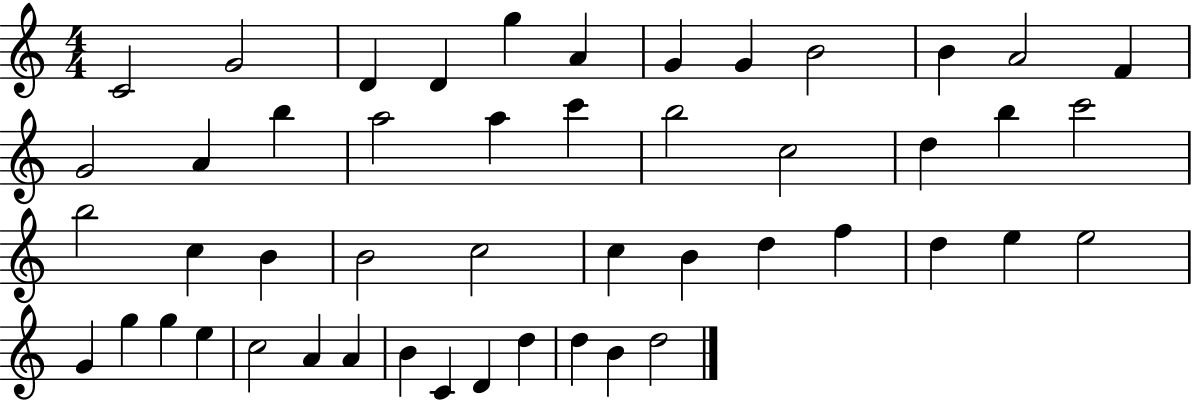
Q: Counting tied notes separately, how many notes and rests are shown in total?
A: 49